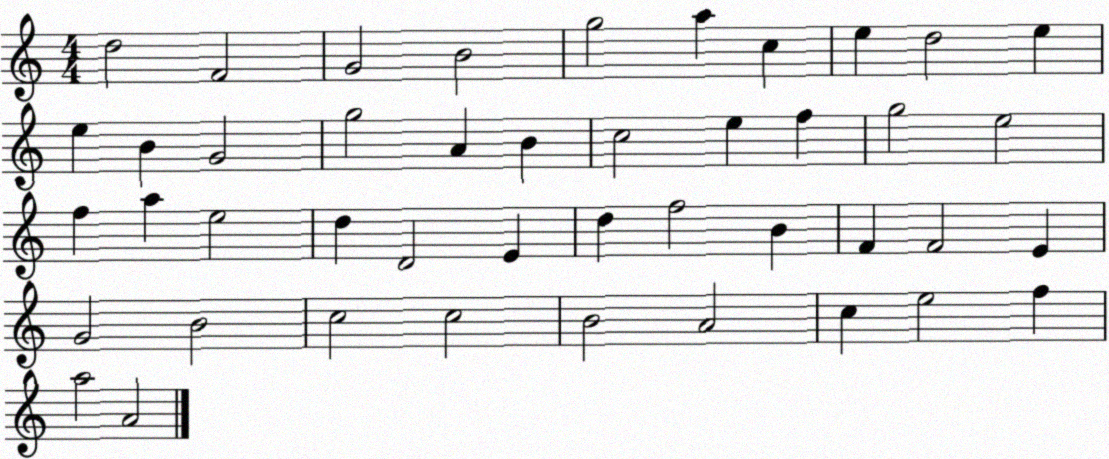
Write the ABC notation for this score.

X:1
T:
M:4/4
L:1/8
K:C
d4 F4 | G4 B4 | g4 a2 c2 | e2 d4 e2 |
e2 B2 G4 | g4 A2 B2 | c4 e2 f2 | g4 e4 |
f2 a2 e4 | d2 D4 E2 | d2 f4 B2 | F2 F4 E2 |
G4 B4 | c4 c4 | B4 A4 | c2 e4 f2 |
a4 A4 |]